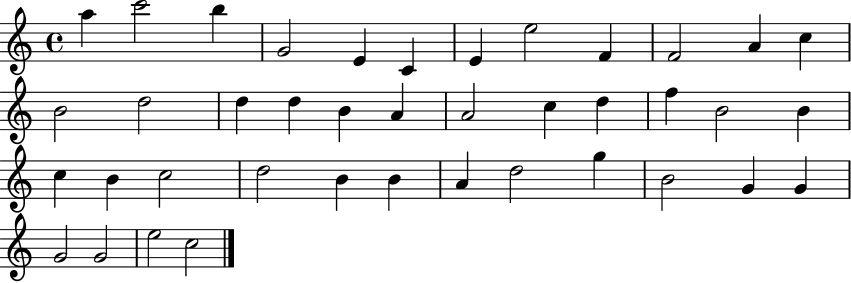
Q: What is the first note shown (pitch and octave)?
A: A5